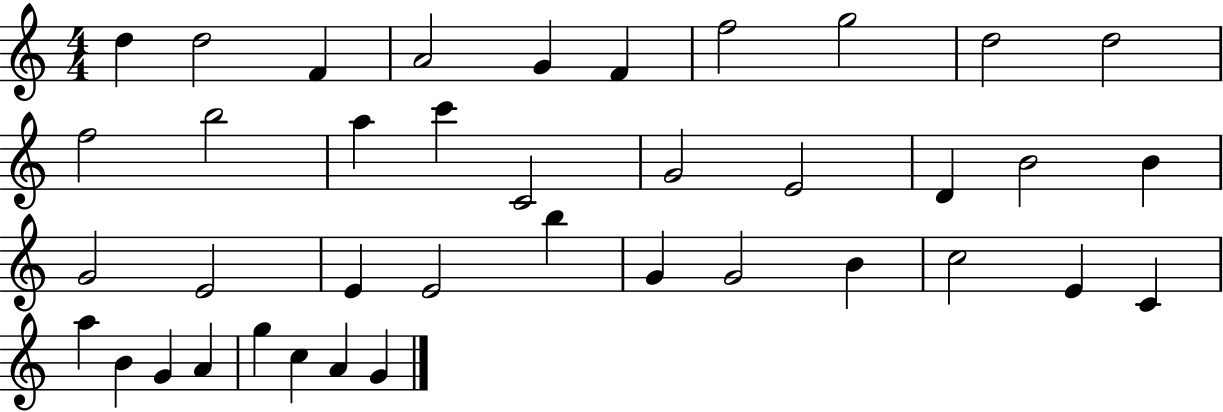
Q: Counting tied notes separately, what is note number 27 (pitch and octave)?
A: G4